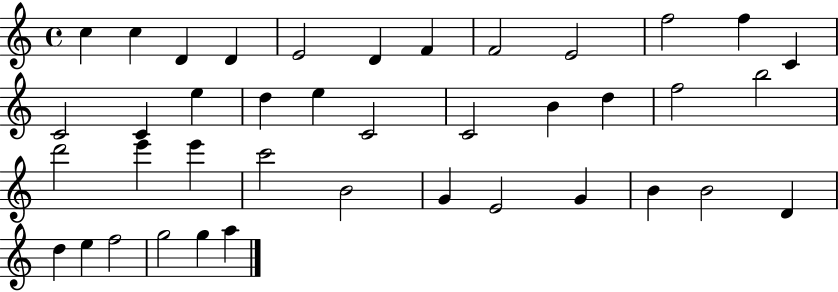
C5/q C5/q D4/q D4/q E4/h D4/q F4/q F4/h E4/h F5/h F5/q C4/q C4/h C4/q E5/q D5/q E5/q C4/h C4/h B4/q D5/q F5/h B5/h D6/h E6/q E6/q C6/h B4/h G4/q E4/h G4/q B4/q B4/h D4/q D5/q E5/q F5/h G5/h G5/q A5/q